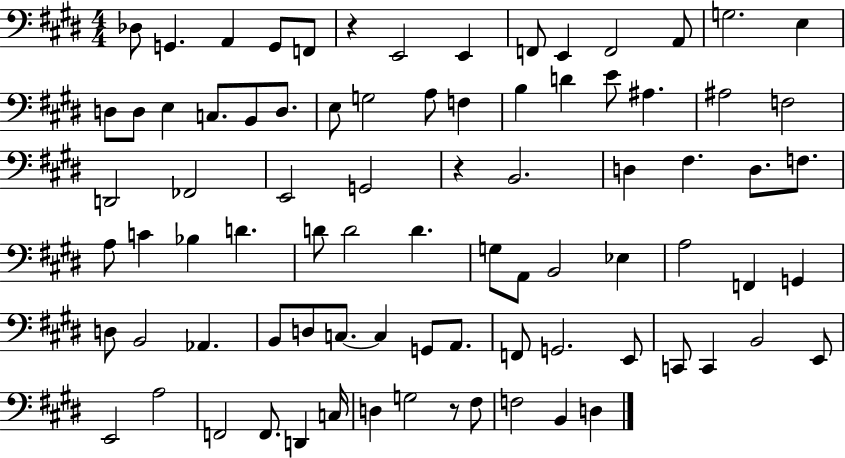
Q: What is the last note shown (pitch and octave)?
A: D3